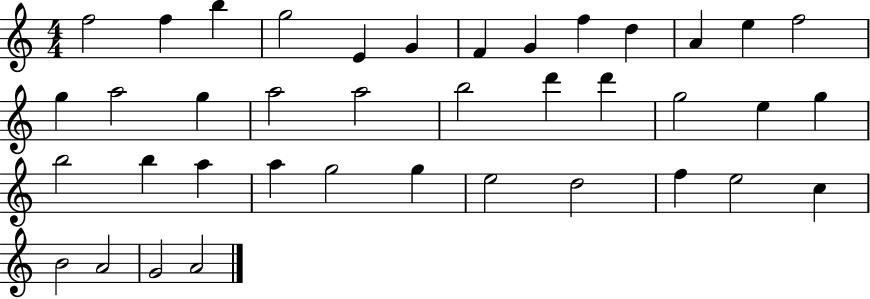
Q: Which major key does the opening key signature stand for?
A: C major